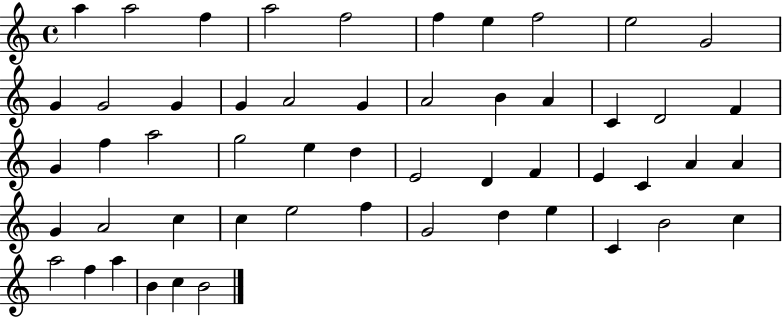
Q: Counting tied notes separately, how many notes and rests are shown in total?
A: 53